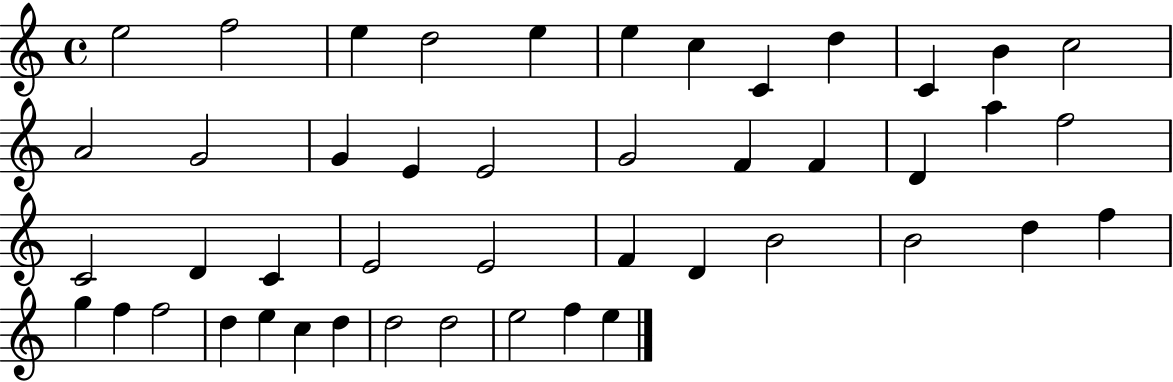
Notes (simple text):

E5/h F5/h E5/q D5/h E5/q E5/q C5/q C4/q D5/q C4/q B4/q C5/h A4/h G4/h G4/q E4/q E4/h G4/h F4/q F4/q D4/q A5/q F5/h C4/h D4/q C4/q E4/h E4/h F4/q D4/q B4/h B4/h D5/q F5/q G5/q F5/q F5/h D5/q E5/q C5/q D5/q D5/h D5/h E5/h F5/q E5/q